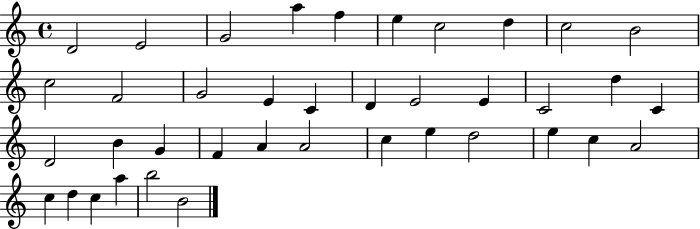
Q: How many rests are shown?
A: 0